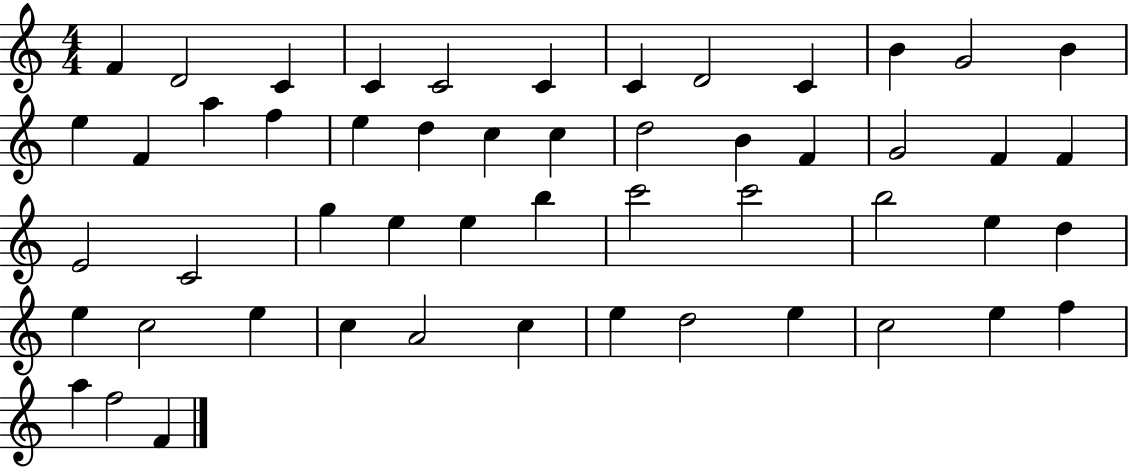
X:1
T:
M:4/4
L:1/8
K:C
F2 D4 C2 | C2 C4 C2 | C2 D4 C2 | B2 G4 B2 |
e2 F2 a2 f2 | e2 d2 c2 c2 | d4 B2 F2 | G4 F2 F2 |
E4 C4 | g2 e2 e2 b2 | c'4 c'4 | b4 e2 d2 |
e2 c4 e2 | c2 A4 c2 | e2 d4 e2 | c4 e2 f2 |
a2 f4 F2 |]